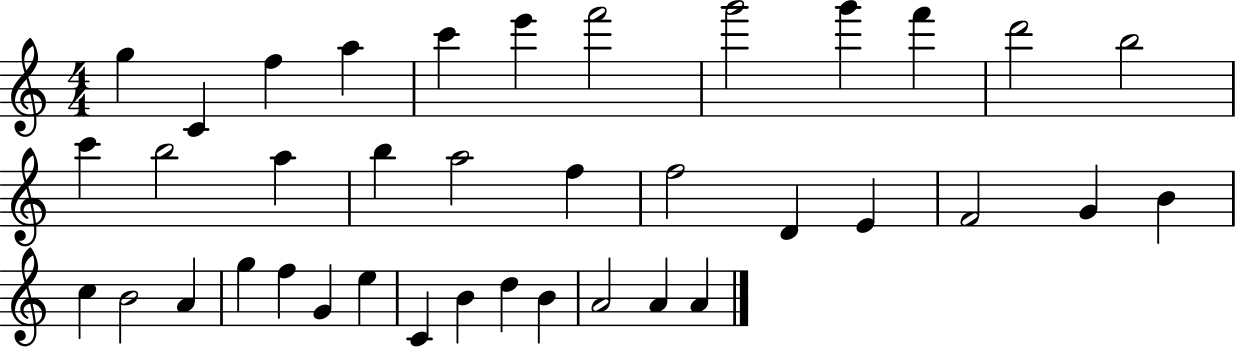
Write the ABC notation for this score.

X:1
T:
M:4/4
L:1/8
K:C
g2 C2 f2 a2 | c'2 e'2 f'4 | g'4 g'2 f'2 | d'4 b4 |
c'2 b4 a2 | b2 a4 f2 | f4 D2 E2 | F4 G2 B2 |
c2 B4 A2 | g2 f2 G2 e2 | C2 B2 d2 B2 | A4 A2 A2 |]